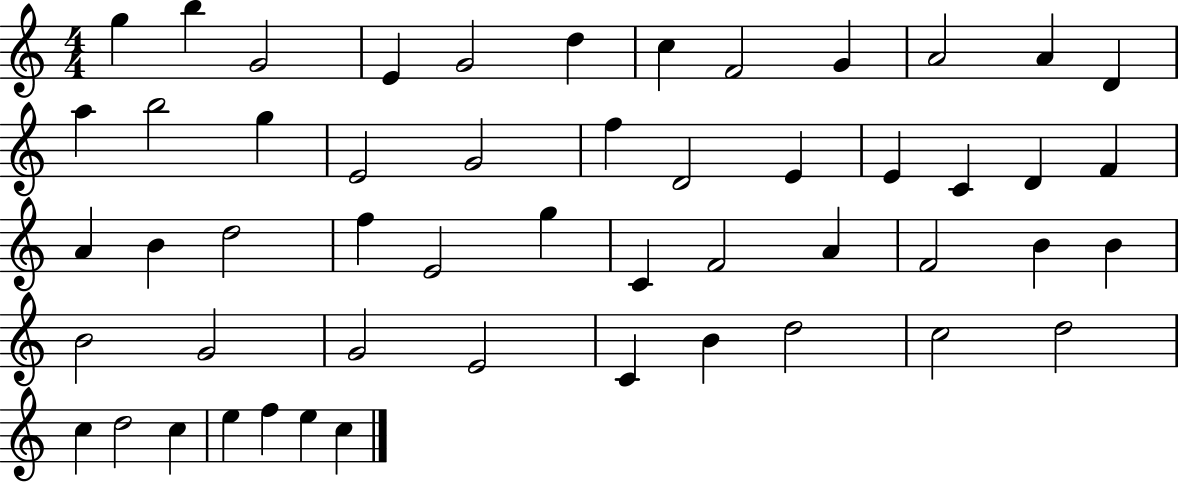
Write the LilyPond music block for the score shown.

{
  \clef treble
  \numericTimeSignature
  \time 4/4
  \key c \major
  g''4 b''4 g'2 | e'4 g'2 d''4 | c''4 f'2 g'4 | a'2 a'4 d'4 | \break a''4 b''2 g''4 | e'2 g'2 | f''4 d'2 e'4 | e'4 c'4 d'4 f'4 | \break a'4 b'4 d''2 | f''4 e'2 g''4 | c'4 f'2 a'4 | f'2 b'4 b'4 | \break b'2 g'2 | g'2 e'2 | c'4 b'4 d''2 | c''2 d''2 | \break c''4 d''2 c''4 | e''4 f''4 e''4 c''4 | \bar "|."
}